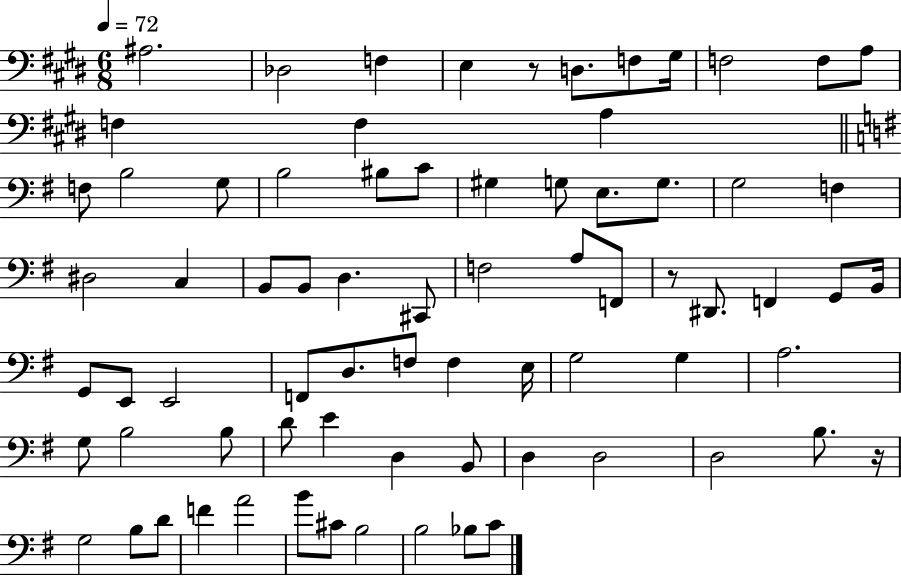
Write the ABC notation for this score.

X:1
T:
M:6/8
L:1/8
Q:1/4=72
K:E clef=bass
^A,6 | _D,4 =F,2 | E,2 z =D,3/2 =F, G,/2 | =F,4 =F, A, |
=F,2 =F,2 A,2 ||
K:G clef=bass
=F, B,4 G, | B,4 ^B, C | ^G,2 =G, E,3/2 =G,3/2 | G,4 =F,2 |
^D,4 C,2 | B,, B,, D,3 ^C,, | =F,4 A, =F,, | z ^D,,3/2 =F,,2 G,, B,,/2 |
G,, E,, E,,4 | =F,, D,3/2 =F, =F,2 E,/2 | G,4 G,2 | A,6 |
G, B,4 B, | D E2 D,2 B,, | D,2 D,4 | D,4 B,3/2 z/2 |
G,4 B, D | =F2 A4 | B ^C B,4 | B,4 _B, C |]